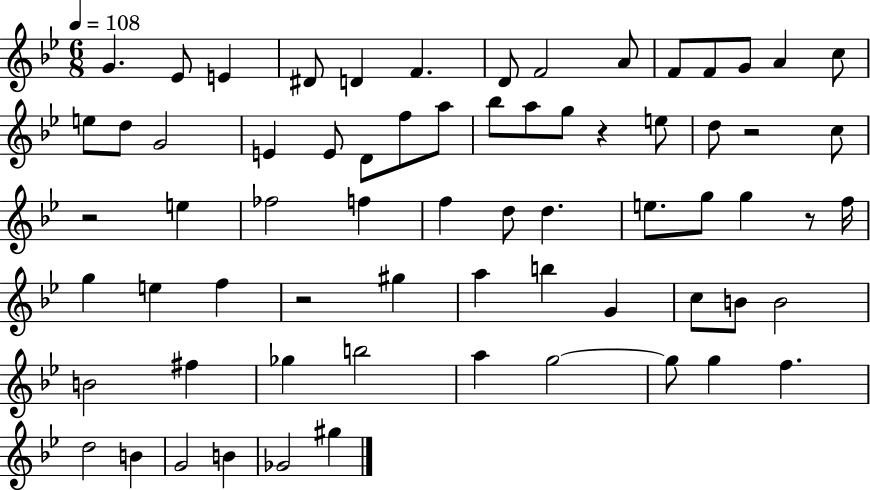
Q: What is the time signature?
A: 6/8